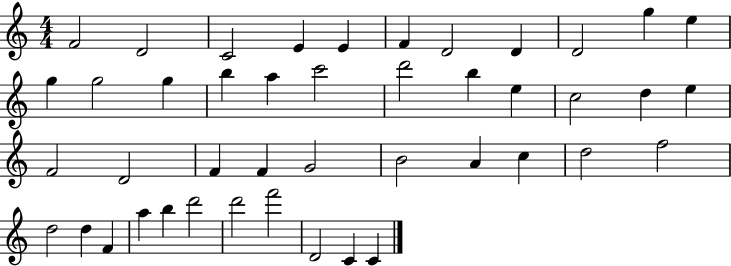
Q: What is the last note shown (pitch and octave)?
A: C4